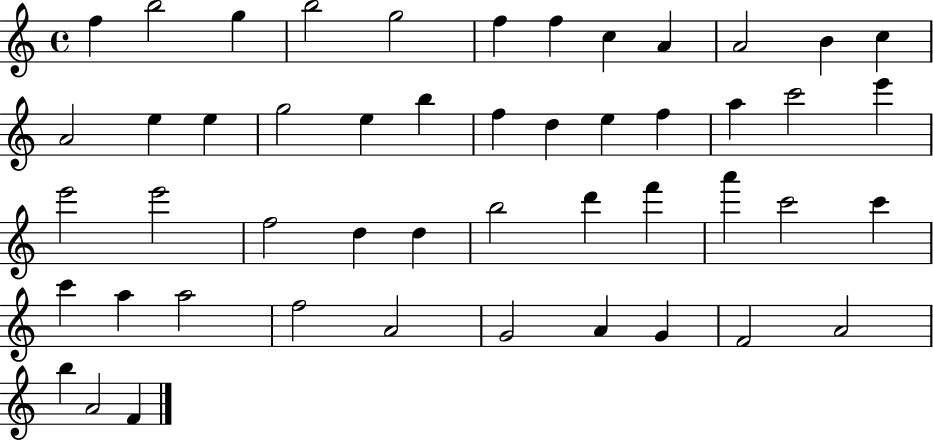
{
  \clef treble
  \time 4/4
  \defaultTimeSignature
  \key c \major
  f''4 b''2 g''4 | b''2 g''2 | f''4 f''4 c''4 a'4 | a'2 b'4 c''4 | \break a'2 e''4 e''4 | g''2 e''4 b''4 | f''4 d''4 e''4 f''4 | a''4 c'''2 e'''4 | \break e'''2 e'''2 | f''2 d''4 d''4 | b''2 d'''4 f'''4 | a'''4 c'''2 c'''4 | \break c'''4 a''4 a''2 | f''2 a'2 | g'2 a'4 g'4 | f'2 a'2 | \break b''4 a'2 f'4 | \bar "|."
}